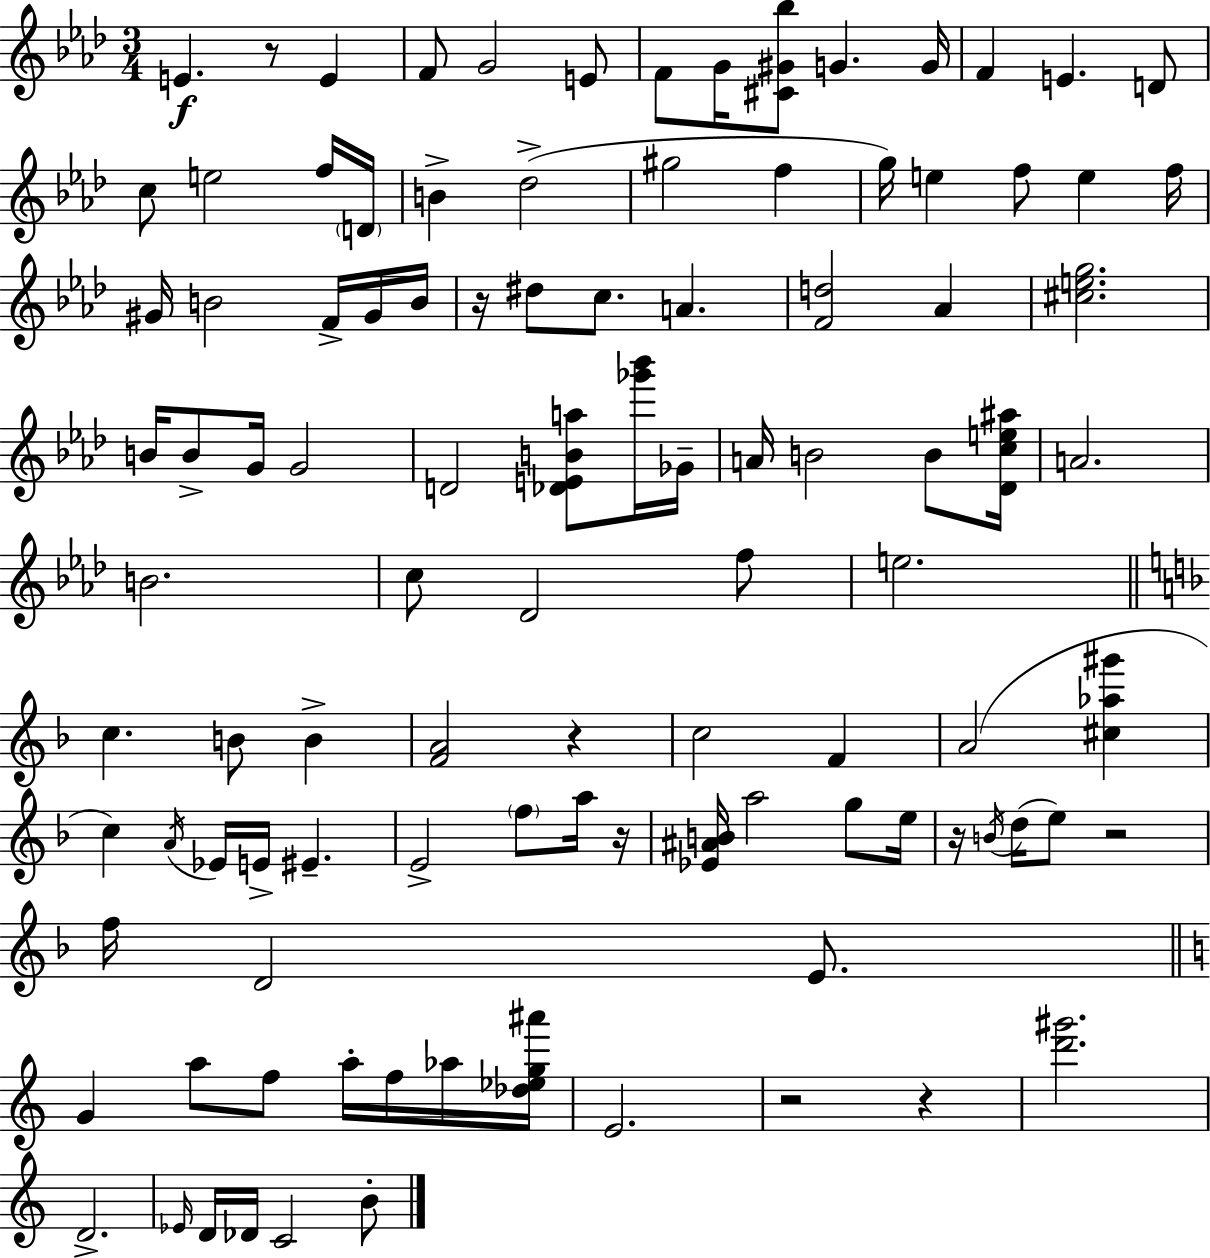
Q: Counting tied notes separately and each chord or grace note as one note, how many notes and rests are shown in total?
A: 104